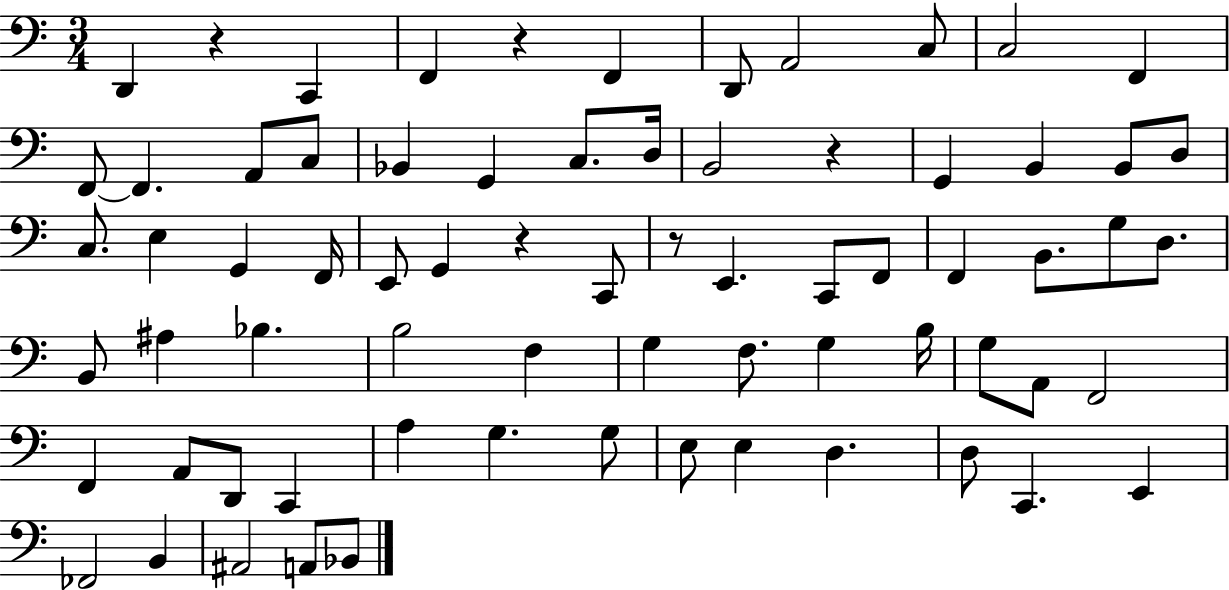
D2/q R/q C2/q F2/q R/q F2/q D2/e A2/h C3/e C3/h F2/q F2/e F2/q. A2/e C3/e Bb2/q G2/q C3/e. D3/s B2/h R/q G2/q B2/q B2/e D3/e C3/e. E3/q G2/q F2/s E2/e G2/q R/q C2/e R/e E2/q. C2/e F2/e F2/q B2/e. G3/e D3/e. B2/e A#3/q Bb3/q. B3/h F3/q G3/q F3/e. G3/q B3/s G3/e A2/e F2/h F2/q A2/e D2/e C2/q A3/q G3/q. G3/e E3/e E3/q D3/q. D3/e C2/q. E2/q Fb2/h B2/q A#2/h A2/e Bb2/e